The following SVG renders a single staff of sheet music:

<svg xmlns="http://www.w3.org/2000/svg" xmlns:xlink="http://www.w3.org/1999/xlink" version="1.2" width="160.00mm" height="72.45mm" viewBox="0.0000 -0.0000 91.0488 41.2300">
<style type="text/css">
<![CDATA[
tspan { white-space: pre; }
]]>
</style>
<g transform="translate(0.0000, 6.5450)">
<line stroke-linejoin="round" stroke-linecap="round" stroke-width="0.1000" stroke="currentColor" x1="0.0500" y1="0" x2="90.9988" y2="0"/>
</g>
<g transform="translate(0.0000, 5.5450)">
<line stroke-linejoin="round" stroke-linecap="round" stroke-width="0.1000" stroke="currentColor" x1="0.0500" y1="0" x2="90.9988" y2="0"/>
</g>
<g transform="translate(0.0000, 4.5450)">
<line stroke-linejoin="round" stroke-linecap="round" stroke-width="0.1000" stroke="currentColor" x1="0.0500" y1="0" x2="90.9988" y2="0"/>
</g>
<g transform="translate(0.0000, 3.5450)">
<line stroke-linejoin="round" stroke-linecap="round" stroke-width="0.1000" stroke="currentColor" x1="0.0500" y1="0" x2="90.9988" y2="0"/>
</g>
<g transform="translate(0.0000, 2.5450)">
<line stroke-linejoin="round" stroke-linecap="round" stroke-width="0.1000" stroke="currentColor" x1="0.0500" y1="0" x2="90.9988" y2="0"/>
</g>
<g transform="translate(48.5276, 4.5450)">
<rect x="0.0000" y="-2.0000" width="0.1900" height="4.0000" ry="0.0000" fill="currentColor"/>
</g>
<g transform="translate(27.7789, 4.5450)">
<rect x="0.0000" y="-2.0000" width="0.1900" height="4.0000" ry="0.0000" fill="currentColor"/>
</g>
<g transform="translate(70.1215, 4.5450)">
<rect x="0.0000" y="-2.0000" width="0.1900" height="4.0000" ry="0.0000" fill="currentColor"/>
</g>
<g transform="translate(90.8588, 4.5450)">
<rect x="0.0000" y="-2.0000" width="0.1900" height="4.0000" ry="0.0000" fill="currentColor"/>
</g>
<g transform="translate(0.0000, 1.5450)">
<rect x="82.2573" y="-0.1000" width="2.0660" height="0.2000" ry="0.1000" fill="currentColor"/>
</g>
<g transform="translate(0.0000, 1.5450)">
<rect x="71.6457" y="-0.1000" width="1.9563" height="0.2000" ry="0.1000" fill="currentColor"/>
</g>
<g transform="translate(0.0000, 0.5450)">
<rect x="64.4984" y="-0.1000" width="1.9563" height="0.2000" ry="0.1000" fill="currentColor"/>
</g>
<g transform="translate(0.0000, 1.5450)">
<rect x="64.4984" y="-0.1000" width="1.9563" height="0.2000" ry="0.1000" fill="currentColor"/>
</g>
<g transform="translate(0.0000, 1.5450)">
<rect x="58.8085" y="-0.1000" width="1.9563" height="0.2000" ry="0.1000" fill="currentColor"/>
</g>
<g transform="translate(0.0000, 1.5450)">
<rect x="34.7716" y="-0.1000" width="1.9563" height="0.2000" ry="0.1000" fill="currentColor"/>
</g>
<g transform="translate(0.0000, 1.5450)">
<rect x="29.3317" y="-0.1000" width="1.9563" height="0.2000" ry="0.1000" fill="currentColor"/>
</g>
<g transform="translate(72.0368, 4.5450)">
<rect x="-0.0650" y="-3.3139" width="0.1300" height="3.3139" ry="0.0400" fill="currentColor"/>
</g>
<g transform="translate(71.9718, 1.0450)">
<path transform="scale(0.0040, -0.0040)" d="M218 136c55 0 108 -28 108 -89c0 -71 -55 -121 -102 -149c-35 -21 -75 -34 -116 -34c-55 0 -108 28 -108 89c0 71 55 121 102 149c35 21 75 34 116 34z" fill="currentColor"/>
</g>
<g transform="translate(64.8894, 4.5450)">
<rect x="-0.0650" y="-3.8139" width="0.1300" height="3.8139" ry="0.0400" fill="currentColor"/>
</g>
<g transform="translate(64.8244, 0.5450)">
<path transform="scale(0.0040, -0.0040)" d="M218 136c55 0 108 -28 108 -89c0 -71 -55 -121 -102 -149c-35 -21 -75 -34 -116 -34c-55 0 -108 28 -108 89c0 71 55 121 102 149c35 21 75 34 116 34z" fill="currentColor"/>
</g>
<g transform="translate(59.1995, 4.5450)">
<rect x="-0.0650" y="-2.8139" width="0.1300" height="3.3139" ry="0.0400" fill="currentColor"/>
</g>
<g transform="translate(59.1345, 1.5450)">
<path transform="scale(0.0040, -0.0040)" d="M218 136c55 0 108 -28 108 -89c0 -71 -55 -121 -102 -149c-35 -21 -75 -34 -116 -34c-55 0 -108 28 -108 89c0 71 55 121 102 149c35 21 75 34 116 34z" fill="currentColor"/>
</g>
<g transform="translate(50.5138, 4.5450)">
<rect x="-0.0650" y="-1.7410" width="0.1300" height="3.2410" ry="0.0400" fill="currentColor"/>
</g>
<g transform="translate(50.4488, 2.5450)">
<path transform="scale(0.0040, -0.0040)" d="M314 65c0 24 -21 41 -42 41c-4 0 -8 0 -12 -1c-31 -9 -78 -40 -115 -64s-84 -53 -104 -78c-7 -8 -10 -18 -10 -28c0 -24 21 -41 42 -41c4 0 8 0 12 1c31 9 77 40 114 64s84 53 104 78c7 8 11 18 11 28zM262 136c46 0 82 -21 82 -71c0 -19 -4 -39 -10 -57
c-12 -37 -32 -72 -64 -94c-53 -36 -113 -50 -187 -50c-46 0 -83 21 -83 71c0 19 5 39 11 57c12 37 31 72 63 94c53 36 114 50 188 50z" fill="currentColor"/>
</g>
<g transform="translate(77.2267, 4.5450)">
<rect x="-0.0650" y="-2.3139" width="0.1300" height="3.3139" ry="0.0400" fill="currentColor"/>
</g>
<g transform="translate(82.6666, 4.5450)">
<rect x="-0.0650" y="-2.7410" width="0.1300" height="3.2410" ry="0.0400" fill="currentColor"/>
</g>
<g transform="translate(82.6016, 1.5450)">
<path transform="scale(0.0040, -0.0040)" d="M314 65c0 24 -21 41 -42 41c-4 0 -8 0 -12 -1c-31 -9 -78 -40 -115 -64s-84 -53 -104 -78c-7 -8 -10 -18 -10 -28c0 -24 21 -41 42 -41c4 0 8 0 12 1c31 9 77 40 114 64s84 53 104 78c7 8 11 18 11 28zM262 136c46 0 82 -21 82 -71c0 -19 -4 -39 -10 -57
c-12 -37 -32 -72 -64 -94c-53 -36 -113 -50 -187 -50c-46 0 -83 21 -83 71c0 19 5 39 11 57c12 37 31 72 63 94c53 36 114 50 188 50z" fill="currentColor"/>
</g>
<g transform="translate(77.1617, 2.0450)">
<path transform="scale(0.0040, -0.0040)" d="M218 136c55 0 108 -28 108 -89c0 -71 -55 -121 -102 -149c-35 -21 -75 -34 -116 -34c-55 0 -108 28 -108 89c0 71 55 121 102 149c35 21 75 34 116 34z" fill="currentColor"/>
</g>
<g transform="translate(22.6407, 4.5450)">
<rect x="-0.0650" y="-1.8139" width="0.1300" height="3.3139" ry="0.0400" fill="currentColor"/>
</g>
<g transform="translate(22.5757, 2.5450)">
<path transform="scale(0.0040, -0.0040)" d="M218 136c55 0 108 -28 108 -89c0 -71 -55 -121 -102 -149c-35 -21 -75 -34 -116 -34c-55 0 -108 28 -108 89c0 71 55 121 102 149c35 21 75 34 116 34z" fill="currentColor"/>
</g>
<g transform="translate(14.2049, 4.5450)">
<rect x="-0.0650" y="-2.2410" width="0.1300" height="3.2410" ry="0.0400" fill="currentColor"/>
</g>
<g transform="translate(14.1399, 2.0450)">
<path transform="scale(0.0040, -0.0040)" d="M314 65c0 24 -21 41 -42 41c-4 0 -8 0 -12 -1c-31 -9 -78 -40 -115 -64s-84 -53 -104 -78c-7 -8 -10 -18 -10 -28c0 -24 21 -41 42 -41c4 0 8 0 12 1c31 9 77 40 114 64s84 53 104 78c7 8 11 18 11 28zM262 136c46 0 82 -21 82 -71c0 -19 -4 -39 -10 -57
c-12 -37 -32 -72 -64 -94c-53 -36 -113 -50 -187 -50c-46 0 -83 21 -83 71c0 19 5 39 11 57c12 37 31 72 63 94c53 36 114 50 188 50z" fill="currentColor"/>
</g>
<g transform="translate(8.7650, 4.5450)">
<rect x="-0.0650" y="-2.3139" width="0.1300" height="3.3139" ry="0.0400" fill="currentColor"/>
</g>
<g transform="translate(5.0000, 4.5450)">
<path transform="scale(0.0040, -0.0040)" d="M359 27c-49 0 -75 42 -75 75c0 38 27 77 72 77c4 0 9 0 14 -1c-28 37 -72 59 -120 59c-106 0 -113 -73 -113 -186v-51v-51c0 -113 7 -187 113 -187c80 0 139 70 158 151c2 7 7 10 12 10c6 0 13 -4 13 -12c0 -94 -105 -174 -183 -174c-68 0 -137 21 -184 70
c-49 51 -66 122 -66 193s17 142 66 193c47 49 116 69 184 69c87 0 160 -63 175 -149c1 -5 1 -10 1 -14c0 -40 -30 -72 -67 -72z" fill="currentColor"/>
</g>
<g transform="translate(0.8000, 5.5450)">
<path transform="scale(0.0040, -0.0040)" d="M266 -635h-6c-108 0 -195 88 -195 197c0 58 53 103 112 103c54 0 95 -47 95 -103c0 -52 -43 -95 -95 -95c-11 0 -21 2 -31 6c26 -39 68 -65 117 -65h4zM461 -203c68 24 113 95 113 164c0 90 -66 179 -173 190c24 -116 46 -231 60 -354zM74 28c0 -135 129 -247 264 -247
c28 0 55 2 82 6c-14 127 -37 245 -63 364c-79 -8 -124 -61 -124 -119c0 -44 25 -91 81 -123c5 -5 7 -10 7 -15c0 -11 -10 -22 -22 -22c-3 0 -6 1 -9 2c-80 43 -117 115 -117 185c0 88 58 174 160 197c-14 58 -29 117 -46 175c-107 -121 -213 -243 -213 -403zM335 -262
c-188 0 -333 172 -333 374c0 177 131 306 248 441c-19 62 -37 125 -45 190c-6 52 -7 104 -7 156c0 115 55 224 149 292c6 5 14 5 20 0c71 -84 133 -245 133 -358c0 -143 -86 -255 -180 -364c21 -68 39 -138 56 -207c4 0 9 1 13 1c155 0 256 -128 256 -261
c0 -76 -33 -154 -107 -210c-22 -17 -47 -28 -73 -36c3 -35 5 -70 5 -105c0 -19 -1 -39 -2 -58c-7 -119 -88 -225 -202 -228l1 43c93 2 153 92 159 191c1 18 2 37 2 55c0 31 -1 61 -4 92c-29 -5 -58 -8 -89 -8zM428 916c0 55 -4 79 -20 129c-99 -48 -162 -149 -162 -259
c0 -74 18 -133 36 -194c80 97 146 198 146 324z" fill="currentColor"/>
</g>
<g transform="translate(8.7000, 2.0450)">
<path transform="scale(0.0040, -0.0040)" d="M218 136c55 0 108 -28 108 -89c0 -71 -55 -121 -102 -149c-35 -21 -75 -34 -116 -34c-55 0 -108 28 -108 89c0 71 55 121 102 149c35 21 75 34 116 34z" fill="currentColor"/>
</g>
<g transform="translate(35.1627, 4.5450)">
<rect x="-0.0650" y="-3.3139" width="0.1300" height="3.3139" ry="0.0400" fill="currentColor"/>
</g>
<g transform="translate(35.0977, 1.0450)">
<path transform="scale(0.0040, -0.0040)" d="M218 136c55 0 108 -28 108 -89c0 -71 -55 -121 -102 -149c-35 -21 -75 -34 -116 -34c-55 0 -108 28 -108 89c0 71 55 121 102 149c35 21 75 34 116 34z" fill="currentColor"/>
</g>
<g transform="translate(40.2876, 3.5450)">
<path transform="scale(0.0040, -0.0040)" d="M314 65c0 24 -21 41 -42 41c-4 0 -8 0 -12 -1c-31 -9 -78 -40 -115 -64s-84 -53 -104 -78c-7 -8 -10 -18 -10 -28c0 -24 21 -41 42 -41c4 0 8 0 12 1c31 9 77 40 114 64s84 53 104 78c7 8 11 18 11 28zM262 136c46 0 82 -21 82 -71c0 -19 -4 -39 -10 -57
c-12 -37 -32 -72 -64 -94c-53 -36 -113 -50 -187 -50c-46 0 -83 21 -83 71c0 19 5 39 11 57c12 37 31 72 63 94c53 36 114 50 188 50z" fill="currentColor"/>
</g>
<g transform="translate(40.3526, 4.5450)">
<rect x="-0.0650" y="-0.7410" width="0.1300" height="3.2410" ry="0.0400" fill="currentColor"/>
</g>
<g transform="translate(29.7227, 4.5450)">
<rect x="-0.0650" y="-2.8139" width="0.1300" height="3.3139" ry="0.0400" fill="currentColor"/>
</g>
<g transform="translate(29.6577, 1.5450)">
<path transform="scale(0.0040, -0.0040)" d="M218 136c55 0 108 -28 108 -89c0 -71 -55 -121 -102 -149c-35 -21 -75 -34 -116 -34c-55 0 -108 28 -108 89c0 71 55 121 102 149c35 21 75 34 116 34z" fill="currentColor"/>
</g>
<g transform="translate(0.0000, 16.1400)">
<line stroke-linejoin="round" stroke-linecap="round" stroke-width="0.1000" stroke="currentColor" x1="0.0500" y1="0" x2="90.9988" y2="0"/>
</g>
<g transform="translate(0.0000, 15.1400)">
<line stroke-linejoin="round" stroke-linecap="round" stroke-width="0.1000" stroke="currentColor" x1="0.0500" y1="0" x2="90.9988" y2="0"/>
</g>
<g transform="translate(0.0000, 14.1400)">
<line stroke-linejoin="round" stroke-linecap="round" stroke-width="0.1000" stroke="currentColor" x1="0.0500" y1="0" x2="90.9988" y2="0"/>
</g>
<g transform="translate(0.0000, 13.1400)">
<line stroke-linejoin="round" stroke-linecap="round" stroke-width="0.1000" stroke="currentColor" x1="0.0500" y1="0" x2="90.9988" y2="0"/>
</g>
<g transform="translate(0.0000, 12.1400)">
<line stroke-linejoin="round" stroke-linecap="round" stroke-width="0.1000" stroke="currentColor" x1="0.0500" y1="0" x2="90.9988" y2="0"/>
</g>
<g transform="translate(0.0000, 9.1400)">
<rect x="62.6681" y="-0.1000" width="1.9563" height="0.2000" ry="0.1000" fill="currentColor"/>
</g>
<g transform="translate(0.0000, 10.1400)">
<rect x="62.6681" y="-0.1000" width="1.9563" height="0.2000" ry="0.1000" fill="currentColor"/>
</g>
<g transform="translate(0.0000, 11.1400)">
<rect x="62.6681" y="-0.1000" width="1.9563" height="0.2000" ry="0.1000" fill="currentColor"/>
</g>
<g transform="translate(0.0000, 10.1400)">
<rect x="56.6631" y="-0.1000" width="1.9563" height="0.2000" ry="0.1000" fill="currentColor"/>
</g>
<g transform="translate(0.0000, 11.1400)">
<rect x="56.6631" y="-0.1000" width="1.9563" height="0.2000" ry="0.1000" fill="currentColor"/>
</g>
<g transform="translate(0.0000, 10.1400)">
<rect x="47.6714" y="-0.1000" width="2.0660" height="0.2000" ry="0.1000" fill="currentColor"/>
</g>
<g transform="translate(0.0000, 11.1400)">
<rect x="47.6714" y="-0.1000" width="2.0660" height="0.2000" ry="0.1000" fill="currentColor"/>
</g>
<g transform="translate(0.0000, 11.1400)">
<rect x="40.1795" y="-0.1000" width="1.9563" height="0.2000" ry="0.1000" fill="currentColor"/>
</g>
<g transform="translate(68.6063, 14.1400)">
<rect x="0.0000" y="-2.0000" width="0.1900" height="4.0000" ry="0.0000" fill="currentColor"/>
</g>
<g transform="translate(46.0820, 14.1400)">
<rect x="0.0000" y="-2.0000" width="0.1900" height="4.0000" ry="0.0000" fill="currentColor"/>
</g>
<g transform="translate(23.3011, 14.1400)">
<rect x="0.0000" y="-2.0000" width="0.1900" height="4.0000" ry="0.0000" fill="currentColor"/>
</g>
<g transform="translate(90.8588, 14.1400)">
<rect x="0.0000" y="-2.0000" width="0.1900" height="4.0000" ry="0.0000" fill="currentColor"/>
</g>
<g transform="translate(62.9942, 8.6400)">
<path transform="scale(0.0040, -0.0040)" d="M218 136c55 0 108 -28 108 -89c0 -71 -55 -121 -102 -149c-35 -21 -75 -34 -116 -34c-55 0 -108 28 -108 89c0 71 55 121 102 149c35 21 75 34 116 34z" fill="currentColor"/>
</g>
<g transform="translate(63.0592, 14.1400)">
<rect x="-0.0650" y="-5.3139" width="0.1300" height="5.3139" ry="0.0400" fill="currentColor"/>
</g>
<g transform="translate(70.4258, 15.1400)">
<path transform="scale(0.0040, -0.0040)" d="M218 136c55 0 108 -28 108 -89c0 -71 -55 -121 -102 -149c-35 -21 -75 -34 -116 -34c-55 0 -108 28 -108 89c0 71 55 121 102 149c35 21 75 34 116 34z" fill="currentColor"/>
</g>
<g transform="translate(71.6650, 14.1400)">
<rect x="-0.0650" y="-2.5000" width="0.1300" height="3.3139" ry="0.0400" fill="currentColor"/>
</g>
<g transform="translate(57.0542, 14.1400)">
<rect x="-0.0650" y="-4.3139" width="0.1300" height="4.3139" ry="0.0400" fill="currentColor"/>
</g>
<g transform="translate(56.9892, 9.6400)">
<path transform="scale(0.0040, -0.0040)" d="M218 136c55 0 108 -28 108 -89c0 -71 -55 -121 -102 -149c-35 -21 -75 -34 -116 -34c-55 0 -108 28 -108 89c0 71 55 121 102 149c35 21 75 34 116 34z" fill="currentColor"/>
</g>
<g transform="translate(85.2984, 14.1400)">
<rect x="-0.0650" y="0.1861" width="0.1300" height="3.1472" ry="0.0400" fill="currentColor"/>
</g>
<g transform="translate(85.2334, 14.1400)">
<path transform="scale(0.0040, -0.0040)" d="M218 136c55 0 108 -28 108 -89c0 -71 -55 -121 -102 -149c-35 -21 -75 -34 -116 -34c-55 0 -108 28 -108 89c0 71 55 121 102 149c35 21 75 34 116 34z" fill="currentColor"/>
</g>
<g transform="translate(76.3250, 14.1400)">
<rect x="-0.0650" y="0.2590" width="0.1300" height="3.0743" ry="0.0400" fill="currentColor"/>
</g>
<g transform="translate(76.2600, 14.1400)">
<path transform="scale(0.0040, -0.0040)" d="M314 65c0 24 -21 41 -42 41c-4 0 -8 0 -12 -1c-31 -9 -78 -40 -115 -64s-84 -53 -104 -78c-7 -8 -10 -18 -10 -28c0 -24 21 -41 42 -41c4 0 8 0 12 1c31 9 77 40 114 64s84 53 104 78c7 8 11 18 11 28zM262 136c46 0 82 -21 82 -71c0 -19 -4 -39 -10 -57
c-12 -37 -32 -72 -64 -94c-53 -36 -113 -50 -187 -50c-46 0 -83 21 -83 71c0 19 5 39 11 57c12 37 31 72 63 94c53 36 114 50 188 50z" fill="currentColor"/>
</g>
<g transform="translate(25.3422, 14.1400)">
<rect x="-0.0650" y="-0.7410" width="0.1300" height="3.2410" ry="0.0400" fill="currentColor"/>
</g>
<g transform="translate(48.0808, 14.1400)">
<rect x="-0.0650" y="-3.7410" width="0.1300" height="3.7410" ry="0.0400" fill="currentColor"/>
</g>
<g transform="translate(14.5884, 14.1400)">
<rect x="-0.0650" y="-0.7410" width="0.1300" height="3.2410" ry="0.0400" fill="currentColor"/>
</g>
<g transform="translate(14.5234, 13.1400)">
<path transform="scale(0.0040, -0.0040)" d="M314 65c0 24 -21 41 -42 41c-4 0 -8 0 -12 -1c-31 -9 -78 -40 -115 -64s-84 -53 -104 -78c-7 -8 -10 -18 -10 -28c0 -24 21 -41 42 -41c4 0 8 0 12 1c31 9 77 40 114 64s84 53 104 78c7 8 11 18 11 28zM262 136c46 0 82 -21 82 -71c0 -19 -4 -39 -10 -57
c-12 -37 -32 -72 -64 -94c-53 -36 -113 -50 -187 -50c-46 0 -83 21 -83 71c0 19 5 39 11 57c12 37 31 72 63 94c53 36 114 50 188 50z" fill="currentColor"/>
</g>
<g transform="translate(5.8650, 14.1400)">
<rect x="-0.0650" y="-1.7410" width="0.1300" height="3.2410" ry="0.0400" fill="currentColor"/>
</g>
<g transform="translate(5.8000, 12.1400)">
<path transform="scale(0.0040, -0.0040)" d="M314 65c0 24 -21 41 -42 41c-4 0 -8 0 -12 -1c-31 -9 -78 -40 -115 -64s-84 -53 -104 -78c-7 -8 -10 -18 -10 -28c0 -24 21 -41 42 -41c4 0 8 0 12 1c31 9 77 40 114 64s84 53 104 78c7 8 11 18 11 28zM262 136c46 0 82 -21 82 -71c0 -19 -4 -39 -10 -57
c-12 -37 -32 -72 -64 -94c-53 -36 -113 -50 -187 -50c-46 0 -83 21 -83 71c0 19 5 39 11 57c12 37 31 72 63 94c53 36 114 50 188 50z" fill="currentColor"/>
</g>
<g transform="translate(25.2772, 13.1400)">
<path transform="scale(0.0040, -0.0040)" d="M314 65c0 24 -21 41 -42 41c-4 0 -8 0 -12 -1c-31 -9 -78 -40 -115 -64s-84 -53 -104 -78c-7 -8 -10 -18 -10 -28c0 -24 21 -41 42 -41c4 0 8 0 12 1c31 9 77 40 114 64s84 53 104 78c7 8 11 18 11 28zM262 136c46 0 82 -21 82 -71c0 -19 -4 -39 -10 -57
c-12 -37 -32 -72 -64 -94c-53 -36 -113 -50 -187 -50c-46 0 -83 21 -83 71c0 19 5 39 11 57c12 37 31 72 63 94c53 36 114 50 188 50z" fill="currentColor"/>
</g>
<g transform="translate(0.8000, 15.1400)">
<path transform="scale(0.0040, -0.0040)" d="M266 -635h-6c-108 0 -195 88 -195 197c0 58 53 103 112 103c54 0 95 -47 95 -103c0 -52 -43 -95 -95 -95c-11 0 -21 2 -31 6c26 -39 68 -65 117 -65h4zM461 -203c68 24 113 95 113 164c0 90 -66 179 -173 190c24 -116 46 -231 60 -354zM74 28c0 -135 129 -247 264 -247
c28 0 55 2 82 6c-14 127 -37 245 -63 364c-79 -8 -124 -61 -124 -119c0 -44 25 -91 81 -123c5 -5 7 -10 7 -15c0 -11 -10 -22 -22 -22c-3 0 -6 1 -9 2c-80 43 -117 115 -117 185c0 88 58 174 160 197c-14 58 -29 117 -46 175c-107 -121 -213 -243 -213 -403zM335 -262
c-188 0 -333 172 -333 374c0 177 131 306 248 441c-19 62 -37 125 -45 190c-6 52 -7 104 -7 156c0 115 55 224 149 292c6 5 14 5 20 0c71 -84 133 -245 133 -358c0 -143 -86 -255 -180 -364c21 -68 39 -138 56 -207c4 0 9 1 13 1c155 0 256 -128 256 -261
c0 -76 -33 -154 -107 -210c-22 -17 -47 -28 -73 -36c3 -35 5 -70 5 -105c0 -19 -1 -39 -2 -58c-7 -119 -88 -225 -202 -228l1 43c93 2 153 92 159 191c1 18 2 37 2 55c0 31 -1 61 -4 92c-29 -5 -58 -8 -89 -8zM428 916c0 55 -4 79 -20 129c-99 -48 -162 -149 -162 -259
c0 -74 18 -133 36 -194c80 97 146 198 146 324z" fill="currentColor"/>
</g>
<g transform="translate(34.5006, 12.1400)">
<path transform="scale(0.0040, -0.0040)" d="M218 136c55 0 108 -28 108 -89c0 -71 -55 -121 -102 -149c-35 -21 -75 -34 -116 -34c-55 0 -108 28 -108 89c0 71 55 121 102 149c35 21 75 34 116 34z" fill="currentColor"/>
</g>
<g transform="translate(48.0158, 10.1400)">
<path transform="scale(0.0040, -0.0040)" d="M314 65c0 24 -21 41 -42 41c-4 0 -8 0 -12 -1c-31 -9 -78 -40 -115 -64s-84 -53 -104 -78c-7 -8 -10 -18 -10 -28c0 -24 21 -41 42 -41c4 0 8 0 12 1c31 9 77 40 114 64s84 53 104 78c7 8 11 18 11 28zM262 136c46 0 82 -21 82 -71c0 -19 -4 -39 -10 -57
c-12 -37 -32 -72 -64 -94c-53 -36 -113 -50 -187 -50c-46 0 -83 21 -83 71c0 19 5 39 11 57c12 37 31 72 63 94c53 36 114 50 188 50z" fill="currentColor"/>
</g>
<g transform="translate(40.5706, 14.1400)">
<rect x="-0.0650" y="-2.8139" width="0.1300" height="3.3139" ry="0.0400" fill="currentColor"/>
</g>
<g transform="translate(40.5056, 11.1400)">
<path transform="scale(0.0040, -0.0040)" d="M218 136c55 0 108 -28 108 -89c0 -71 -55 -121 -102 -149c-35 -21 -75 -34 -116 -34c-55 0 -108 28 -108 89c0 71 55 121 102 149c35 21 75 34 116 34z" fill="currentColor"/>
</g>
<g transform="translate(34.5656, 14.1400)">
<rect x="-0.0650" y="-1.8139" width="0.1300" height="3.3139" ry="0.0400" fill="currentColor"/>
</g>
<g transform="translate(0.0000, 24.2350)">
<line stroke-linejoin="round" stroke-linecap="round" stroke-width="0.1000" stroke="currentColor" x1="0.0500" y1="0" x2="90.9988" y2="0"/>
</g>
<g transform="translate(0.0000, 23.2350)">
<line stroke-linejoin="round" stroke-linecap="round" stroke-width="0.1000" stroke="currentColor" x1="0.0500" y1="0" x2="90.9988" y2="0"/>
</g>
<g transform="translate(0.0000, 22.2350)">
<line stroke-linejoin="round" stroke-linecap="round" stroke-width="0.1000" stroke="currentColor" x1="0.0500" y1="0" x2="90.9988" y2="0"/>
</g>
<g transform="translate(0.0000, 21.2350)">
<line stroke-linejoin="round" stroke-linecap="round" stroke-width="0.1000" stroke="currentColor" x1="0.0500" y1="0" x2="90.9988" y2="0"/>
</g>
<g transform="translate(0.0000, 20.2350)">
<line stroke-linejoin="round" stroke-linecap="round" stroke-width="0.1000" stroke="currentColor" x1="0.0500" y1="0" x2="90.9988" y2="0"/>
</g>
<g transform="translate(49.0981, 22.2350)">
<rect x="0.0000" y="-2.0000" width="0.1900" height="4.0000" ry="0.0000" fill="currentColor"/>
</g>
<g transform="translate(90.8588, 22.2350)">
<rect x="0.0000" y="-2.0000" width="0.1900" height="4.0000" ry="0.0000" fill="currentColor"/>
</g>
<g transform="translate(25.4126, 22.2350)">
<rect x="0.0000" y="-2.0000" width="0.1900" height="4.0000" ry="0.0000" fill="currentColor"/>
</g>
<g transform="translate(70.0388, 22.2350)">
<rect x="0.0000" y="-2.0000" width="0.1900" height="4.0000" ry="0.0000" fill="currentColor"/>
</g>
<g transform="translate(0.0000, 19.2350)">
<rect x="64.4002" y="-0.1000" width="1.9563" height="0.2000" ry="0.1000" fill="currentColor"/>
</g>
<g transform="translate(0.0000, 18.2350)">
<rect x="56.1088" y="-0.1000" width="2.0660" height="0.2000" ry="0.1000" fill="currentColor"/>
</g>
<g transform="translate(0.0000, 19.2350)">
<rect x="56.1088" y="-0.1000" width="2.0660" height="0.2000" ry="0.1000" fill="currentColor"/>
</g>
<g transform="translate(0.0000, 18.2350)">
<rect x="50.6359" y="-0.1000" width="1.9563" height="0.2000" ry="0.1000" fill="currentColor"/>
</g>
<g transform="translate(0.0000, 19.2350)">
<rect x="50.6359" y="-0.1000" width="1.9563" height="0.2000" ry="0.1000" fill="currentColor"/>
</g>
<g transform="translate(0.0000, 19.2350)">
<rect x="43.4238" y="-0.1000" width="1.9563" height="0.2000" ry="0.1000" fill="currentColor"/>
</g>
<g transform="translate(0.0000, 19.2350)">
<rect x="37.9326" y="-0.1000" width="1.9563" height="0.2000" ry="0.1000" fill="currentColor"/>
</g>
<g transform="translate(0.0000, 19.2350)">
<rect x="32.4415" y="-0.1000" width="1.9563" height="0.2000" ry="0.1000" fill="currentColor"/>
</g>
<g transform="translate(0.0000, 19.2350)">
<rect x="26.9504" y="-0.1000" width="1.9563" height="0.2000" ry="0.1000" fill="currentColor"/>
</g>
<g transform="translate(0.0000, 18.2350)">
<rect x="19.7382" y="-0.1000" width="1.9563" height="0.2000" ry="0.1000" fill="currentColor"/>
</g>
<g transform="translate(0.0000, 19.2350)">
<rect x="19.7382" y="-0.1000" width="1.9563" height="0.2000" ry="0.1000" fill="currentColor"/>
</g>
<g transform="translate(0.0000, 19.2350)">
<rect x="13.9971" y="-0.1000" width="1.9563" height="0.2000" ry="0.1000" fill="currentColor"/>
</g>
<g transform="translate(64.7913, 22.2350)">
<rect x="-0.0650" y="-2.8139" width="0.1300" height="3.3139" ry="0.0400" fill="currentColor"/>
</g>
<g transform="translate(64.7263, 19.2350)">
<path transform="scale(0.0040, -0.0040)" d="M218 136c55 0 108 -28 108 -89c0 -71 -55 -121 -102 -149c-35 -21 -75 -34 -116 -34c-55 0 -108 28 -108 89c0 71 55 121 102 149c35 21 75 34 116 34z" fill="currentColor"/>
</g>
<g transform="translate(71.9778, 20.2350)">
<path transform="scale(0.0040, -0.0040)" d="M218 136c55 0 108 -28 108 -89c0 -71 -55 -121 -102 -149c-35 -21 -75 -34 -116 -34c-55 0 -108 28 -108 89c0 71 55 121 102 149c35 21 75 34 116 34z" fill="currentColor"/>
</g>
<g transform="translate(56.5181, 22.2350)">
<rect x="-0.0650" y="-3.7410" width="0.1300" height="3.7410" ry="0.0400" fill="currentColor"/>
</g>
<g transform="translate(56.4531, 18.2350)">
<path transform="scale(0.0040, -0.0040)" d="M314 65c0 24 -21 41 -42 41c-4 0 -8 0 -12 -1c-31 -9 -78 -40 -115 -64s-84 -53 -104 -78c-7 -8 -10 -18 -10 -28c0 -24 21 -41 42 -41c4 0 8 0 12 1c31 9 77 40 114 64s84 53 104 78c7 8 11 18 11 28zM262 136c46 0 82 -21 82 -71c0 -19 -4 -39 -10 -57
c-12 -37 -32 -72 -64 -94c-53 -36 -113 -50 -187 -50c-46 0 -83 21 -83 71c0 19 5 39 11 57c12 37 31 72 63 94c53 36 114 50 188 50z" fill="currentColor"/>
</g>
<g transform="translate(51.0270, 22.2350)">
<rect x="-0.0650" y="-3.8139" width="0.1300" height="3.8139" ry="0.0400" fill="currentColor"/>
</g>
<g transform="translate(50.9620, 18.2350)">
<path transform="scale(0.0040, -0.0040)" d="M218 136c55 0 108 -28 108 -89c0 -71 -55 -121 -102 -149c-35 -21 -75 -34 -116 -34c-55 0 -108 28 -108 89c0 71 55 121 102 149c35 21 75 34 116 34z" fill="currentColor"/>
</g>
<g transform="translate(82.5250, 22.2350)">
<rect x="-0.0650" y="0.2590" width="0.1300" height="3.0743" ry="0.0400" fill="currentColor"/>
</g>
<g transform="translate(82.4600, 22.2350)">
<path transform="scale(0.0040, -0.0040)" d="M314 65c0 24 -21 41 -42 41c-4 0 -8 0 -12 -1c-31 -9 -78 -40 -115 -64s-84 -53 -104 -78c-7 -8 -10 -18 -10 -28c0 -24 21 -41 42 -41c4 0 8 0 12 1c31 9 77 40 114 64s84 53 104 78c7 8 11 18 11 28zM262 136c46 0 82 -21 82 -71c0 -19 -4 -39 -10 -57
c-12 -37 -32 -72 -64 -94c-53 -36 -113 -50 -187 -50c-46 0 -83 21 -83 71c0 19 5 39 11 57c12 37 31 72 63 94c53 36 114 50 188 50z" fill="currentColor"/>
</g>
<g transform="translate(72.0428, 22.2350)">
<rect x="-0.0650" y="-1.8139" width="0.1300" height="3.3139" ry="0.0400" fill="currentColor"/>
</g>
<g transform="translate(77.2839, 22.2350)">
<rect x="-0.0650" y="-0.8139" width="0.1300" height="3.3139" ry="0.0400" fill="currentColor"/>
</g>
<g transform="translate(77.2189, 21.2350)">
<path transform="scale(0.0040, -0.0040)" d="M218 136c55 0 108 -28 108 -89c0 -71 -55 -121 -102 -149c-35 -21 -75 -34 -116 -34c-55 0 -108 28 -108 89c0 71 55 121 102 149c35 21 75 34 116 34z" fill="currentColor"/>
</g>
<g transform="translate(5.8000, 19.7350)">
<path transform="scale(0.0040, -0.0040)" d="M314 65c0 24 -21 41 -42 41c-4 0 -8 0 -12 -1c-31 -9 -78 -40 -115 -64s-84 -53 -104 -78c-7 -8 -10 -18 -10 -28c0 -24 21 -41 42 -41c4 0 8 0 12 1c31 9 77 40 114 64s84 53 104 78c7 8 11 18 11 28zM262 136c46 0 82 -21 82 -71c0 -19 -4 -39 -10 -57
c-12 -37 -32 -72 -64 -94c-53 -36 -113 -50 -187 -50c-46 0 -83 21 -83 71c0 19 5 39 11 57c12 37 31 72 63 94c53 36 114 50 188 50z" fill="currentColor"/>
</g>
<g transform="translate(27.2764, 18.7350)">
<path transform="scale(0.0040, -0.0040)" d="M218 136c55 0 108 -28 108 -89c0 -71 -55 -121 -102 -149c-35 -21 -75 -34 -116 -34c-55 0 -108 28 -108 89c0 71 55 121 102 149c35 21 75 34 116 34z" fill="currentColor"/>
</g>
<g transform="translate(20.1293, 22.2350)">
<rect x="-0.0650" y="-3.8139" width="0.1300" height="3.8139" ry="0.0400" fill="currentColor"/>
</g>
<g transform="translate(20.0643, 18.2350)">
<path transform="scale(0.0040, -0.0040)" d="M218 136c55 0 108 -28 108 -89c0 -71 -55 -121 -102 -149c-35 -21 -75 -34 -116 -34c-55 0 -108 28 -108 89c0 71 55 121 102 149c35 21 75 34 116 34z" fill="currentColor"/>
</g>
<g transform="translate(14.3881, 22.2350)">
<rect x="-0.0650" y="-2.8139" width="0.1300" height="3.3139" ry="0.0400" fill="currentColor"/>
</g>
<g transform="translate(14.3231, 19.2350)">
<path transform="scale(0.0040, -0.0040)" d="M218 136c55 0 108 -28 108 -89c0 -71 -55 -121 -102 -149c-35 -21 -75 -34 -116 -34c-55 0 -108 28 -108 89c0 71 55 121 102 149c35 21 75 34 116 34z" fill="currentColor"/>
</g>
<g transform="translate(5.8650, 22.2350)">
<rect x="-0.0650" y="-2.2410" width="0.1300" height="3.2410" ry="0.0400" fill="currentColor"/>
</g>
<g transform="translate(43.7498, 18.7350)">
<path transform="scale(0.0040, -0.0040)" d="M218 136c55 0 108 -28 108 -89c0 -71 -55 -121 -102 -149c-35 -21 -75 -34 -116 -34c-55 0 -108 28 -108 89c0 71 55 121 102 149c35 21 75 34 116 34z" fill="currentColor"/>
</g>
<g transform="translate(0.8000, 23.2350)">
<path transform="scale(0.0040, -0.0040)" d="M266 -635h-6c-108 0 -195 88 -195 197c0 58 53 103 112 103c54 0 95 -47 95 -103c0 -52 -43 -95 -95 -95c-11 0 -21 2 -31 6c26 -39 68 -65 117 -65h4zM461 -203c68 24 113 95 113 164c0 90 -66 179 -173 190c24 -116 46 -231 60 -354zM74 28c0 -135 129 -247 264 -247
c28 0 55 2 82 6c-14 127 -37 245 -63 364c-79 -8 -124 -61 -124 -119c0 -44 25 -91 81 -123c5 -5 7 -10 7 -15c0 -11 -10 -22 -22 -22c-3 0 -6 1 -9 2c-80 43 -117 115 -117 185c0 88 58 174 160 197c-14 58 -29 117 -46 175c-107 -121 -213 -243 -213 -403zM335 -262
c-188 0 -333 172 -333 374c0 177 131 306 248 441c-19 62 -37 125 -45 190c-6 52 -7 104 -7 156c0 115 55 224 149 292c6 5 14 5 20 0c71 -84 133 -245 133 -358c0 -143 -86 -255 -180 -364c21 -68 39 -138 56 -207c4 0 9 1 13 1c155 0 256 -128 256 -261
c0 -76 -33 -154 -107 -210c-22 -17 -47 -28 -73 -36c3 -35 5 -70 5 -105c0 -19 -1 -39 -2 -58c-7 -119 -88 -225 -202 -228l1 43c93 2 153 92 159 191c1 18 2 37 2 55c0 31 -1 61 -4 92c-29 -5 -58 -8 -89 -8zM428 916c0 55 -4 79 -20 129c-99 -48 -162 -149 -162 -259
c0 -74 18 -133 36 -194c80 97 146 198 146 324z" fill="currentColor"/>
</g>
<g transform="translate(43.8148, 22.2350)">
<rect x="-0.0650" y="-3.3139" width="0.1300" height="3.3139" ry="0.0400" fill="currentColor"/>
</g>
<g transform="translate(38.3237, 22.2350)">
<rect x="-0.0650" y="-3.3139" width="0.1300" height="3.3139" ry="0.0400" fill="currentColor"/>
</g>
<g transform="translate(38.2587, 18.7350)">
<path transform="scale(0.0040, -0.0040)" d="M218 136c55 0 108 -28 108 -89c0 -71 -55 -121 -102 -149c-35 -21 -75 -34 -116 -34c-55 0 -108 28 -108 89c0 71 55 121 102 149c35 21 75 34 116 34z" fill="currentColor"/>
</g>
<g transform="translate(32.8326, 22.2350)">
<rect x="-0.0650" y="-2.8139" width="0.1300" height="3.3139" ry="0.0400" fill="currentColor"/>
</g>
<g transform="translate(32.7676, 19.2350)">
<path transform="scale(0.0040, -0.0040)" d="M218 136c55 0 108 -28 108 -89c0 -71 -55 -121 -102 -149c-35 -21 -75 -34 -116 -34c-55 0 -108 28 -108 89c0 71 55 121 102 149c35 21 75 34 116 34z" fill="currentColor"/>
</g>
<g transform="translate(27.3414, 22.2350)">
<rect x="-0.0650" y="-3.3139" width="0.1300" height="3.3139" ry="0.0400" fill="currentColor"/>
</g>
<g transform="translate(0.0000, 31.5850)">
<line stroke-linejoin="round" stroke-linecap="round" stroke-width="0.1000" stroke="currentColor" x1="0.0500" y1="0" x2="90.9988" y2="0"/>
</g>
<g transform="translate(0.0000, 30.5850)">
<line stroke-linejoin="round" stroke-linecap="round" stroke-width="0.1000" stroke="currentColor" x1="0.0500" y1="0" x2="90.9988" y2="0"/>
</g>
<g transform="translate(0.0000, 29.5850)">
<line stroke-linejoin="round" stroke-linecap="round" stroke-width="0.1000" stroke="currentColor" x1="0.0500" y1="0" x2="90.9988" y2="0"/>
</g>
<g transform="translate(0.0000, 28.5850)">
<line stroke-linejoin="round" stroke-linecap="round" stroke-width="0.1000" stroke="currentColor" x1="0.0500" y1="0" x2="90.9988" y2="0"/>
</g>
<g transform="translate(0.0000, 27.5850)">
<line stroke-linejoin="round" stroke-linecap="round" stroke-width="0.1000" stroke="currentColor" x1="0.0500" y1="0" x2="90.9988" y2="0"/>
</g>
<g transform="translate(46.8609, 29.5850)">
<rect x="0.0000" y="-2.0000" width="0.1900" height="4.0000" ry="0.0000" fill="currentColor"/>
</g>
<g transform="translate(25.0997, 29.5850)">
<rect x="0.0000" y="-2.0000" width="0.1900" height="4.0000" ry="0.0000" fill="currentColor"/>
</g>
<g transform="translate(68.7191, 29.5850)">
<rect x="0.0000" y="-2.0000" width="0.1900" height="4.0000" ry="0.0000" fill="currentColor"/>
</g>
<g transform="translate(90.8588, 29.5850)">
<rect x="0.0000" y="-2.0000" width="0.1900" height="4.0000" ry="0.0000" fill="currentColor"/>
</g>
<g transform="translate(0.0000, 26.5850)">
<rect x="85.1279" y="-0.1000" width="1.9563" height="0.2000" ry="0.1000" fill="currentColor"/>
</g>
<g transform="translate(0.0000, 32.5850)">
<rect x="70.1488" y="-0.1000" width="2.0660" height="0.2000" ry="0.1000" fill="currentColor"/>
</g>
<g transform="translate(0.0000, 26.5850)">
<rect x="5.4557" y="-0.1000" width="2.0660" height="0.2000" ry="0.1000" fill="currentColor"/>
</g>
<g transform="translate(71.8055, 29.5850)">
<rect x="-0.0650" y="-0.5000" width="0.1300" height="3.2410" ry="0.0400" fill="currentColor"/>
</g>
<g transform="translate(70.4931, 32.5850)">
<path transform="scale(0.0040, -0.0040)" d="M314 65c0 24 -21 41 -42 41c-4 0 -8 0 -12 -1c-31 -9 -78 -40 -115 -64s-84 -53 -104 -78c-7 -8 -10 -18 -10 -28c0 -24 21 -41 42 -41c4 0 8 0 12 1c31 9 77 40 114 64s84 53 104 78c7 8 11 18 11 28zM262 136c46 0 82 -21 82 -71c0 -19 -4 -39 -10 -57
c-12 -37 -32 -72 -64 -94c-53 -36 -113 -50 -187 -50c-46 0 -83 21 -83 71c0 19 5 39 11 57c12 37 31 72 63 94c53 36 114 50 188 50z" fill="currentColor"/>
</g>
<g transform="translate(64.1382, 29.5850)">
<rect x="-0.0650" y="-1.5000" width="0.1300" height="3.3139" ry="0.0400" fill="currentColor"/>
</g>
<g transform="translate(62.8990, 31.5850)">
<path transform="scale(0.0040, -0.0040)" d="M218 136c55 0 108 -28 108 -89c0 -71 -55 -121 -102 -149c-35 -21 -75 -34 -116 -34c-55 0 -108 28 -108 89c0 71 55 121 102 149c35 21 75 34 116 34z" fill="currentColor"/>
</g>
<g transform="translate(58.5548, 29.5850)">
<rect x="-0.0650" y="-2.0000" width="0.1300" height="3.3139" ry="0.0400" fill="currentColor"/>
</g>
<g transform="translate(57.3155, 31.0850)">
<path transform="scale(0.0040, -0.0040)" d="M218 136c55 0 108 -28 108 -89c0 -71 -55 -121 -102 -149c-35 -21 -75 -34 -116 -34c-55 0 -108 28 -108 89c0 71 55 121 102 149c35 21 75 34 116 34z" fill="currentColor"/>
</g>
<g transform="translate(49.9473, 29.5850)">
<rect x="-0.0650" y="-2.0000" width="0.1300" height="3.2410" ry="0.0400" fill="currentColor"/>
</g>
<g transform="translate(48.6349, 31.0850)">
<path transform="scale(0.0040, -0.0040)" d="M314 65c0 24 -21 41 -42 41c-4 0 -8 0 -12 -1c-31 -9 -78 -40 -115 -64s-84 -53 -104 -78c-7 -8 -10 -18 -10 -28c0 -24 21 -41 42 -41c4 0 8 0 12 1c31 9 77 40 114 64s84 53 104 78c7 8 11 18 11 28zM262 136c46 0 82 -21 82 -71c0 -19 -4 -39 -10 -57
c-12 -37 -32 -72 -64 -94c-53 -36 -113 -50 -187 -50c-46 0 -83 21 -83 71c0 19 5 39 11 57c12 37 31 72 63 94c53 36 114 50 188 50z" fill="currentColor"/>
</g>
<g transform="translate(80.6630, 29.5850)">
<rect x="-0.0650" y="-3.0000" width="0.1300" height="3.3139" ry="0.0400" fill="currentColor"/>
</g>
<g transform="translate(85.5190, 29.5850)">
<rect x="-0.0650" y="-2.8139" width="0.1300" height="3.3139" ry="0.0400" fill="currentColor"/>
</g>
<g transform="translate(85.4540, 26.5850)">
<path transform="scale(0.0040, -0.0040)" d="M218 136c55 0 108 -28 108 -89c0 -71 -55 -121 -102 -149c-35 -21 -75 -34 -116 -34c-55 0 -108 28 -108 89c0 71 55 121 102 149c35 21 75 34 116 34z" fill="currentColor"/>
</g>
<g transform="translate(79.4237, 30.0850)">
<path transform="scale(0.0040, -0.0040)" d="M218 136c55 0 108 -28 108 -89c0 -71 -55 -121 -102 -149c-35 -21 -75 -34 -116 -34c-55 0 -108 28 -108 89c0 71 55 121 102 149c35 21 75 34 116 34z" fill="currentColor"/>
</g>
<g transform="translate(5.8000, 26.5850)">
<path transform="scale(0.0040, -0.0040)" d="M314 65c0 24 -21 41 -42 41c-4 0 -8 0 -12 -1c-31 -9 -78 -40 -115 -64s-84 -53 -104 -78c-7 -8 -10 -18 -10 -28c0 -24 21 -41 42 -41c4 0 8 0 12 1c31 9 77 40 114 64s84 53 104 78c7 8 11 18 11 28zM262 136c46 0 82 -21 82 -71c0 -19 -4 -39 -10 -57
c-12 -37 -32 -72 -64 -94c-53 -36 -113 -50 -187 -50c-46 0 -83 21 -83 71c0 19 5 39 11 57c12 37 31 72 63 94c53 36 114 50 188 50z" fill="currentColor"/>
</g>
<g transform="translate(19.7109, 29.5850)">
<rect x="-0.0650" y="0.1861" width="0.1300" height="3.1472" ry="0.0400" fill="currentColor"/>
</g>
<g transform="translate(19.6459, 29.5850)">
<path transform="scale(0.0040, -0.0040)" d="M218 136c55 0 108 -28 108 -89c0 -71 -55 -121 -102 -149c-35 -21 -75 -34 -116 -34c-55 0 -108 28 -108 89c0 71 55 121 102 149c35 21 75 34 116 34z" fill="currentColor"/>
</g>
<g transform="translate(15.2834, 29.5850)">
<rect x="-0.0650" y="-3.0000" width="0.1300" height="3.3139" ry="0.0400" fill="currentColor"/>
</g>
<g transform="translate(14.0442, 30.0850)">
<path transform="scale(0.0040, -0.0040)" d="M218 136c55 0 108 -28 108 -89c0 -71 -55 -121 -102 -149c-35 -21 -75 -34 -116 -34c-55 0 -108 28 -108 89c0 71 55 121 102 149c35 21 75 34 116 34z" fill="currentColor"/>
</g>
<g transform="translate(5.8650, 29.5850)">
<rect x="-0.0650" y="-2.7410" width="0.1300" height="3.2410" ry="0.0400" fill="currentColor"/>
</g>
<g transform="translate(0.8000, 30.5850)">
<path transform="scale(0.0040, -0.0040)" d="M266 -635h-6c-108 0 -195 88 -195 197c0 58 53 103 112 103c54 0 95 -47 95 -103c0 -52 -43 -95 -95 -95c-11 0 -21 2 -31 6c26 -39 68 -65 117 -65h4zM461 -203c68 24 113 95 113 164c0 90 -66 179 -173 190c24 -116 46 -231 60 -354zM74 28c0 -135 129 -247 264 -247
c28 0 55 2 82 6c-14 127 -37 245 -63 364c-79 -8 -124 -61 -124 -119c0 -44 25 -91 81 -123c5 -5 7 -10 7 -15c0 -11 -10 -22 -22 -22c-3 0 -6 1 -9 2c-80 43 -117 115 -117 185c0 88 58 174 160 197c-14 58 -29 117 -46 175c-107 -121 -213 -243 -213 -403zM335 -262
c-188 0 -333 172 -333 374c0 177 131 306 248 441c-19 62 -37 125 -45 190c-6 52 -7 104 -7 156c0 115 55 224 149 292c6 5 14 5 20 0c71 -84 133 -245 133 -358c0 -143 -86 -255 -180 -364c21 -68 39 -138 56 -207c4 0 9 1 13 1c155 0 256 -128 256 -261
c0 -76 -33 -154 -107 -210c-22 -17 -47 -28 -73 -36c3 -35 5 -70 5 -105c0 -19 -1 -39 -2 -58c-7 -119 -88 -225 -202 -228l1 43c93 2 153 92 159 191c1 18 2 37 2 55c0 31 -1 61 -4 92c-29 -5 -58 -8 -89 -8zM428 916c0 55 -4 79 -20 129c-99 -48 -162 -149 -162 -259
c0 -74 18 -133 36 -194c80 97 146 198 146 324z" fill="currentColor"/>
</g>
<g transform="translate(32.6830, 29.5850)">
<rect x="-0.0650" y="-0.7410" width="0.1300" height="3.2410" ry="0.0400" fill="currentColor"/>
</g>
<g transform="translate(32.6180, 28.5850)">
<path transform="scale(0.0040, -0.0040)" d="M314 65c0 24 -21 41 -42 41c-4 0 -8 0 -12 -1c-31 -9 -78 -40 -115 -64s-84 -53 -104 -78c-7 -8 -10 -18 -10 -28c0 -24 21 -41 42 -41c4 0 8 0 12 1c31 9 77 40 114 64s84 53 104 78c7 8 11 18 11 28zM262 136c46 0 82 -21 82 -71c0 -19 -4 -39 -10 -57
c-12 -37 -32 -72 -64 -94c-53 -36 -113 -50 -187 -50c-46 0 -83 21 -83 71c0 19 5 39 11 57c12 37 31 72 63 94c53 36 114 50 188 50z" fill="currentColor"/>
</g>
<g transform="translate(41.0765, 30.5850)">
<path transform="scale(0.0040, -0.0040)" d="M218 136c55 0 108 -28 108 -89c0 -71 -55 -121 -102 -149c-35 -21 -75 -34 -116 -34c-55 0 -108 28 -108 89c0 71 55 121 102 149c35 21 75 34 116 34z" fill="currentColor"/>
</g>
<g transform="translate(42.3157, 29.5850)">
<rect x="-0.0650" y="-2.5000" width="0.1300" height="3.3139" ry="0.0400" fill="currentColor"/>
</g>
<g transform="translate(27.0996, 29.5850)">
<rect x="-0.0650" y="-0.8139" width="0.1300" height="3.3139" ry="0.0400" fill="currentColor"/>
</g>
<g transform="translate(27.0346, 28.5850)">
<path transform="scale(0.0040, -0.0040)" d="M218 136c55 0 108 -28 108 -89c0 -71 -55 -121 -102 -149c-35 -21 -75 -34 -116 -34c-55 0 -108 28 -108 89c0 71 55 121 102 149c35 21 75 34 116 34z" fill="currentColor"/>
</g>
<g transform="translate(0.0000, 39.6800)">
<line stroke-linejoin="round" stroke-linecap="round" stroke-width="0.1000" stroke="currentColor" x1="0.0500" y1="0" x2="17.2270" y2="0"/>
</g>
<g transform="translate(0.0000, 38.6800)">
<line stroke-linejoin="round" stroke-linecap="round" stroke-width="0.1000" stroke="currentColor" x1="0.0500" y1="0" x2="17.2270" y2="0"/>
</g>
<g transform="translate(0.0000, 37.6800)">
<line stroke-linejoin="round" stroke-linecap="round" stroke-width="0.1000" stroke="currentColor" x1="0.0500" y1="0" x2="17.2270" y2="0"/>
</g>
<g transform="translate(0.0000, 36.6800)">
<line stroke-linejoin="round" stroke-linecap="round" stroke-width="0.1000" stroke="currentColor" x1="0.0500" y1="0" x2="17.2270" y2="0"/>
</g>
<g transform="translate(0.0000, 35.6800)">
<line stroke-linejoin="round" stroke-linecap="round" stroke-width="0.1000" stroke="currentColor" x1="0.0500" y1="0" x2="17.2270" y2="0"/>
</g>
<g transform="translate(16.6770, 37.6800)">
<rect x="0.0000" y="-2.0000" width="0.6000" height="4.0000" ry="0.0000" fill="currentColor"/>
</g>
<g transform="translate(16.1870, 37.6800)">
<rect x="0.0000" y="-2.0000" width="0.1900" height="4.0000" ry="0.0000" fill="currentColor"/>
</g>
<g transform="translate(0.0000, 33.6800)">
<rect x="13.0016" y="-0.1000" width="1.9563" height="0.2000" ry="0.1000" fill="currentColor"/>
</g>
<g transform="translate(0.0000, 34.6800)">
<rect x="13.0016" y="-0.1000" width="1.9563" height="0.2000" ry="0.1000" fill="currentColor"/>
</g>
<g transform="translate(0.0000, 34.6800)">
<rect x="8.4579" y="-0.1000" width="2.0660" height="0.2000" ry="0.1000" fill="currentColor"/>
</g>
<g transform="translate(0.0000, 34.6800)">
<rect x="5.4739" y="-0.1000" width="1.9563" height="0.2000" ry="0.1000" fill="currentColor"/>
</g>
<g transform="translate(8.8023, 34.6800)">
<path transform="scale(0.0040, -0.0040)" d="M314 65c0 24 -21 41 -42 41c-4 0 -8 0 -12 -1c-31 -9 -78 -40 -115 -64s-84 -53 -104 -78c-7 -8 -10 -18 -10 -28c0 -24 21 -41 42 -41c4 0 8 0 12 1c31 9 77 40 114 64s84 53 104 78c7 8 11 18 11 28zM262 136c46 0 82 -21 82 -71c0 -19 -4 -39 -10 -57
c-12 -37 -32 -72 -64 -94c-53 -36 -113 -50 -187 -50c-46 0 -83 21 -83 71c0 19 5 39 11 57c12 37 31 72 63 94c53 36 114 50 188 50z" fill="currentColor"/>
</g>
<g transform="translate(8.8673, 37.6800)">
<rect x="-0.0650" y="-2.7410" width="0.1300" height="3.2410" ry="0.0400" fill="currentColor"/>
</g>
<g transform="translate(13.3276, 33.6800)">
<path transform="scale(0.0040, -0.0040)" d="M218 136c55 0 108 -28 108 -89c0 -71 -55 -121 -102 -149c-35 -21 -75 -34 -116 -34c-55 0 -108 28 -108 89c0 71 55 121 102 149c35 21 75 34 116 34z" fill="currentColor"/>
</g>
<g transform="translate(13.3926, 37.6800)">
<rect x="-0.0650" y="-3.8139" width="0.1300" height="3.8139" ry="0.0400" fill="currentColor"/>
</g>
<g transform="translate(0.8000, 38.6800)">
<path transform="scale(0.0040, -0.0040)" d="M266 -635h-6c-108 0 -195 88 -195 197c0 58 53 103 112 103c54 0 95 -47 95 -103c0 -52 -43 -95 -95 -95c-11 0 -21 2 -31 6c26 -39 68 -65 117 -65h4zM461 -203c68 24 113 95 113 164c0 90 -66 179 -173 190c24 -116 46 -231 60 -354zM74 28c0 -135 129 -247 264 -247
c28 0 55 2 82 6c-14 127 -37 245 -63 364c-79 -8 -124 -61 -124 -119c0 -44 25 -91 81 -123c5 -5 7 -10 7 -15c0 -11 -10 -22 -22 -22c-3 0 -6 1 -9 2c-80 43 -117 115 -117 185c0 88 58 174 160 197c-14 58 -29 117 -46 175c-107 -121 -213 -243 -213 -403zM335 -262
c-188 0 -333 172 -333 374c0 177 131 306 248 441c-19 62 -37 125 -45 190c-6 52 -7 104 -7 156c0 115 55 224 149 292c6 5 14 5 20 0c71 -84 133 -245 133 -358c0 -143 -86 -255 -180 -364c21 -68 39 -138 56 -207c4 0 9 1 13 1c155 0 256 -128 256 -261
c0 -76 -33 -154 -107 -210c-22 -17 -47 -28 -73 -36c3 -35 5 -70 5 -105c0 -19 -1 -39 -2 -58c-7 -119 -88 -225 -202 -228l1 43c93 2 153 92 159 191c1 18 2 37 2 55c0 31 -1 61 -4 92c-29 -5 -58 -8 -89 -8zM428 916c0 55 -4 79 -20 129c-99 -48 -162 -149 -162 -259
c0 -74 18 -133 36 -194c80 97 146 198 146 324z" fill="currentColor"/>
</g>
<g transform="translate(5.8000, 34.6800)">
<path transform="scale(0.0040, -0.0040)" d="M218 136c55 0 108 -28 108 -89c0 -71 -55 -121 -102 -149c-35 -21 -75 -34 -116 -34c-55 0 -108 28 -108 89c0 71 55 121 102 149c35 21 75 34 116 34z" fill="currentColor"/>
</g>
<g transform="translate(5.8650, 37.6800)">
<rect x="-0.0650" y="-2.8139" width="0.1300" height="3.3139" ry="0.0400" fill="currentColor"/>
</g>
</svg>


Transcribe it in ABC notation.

X:1
T:
M:C
L:1/8
K:C
g2 g4 f2 | a2 b2 d4 | f4 a2 c'2 | b2 g2 a4 |
f4 d4 | d4 f2 a2 | c'4 d'2 f'2 | G2 B4 B2 |
g4 a2 c'2 | b2 a2 b2 b2 | c'2 c'4 a2 | f2 d2 B4 |
a4 A2 B2 | d2 d4 G2 | F4 F2 E2 | C4 A2 a2 |
a2 a4 c'2 |]